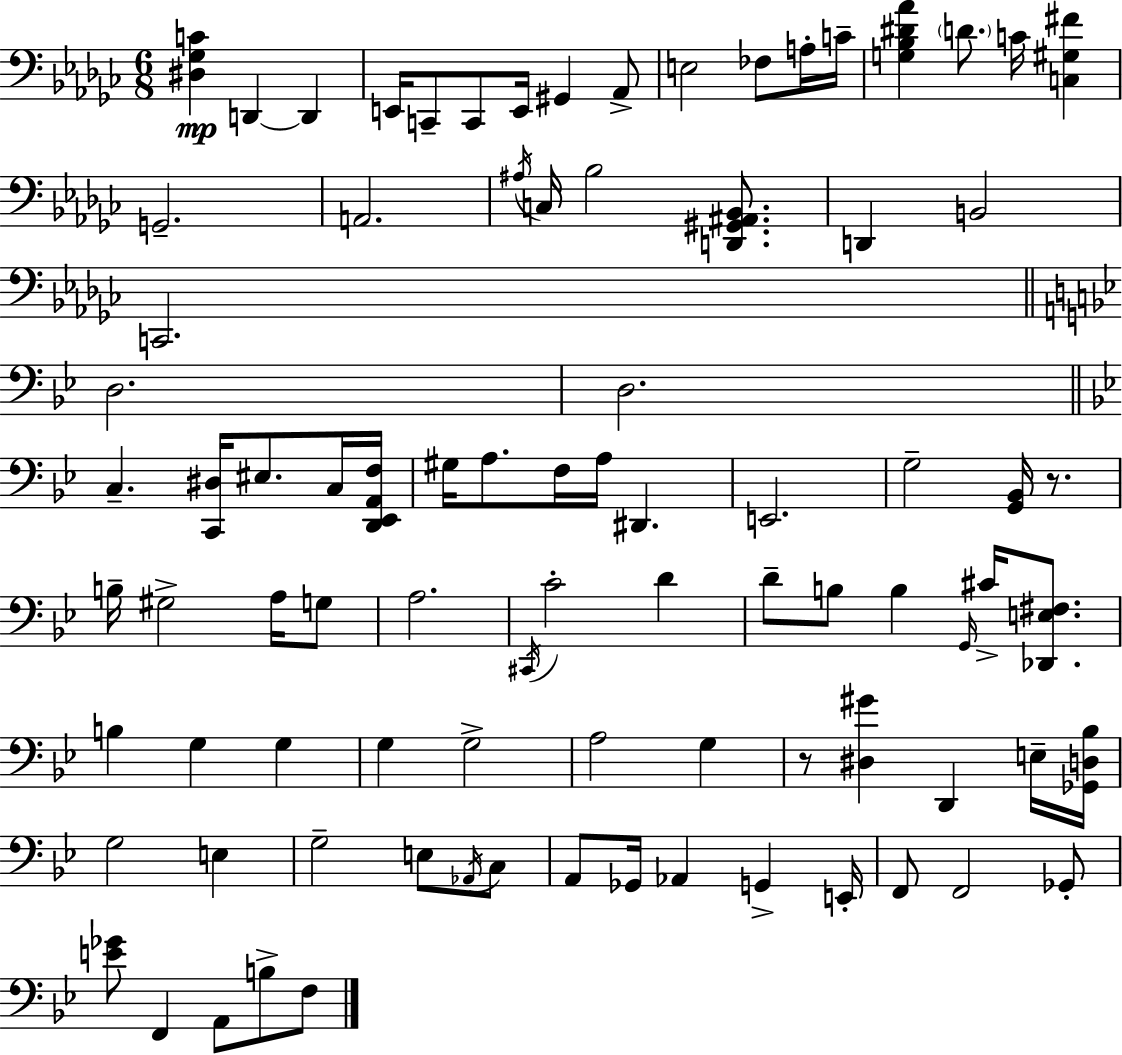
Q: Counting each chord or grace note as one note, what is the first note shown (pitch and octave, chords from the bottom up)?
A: [D#3,Gb3,C4]